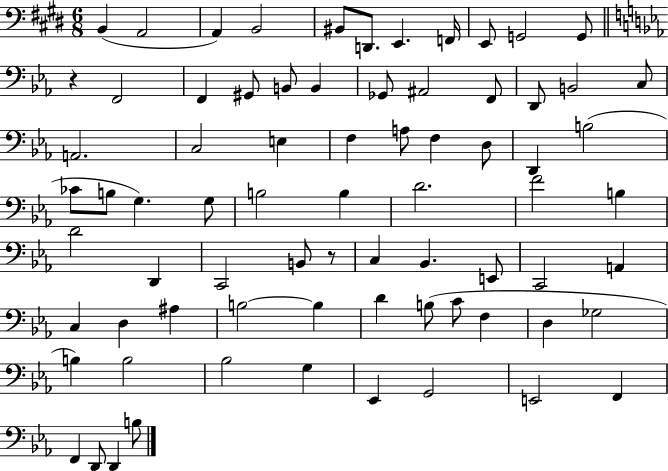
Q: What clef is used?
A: bass